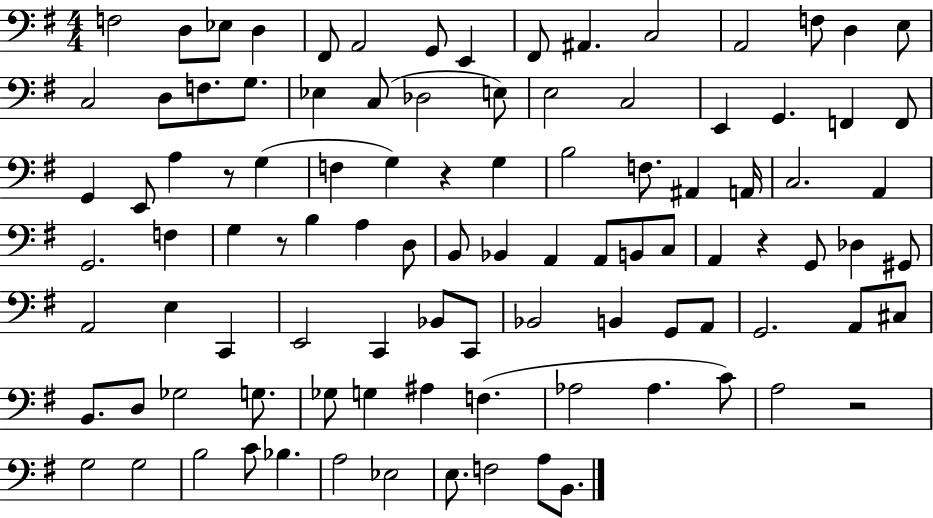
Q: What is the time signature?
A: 4/4